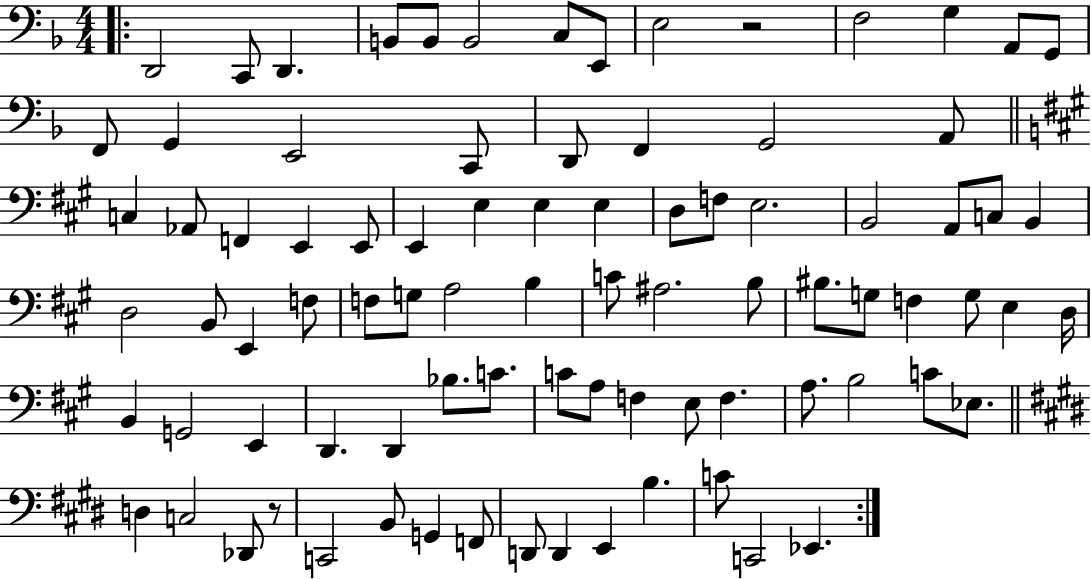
{
  \clef bass
  \numericTimeSignature
  \time 4/4
  \key f \major
  \repeat volta 2 { \bar ".|:" d,2 c,8 d,4. | b,8 b,8 b,2 c8 e,8 | e2 r2 | f2 g4 a,8 g,8 | \break f,8 g,4 e,2 c,8 | d,8 f,4 g,2 a,8 | \bar "||" \break \key a \major c4 aes,8 f,4 e,4 e,8 | e,4 e4 e4 e4 | d8 f8 e2. | b,2 a,8 c8 b,4 | \break d2 b,8 e,4 f8 | f8 g8 a2 b4 | c'8 ais2. b8 | bis8. g8 f4 g8 e4 d16 | \break b,4 g,2 e,4 | d,4. d,4 bes8. c'8. | c'8 a8 f4 e8 f4. | a8. b2 c'8 ees8. | \break \bar "||" \break \key e \major d4 c2 des,8 r8 | c,2 b,8 g,4 f,8 | d,8 d,4 e,4 b4. | c'8 c,2 ees,4. | \break }
}